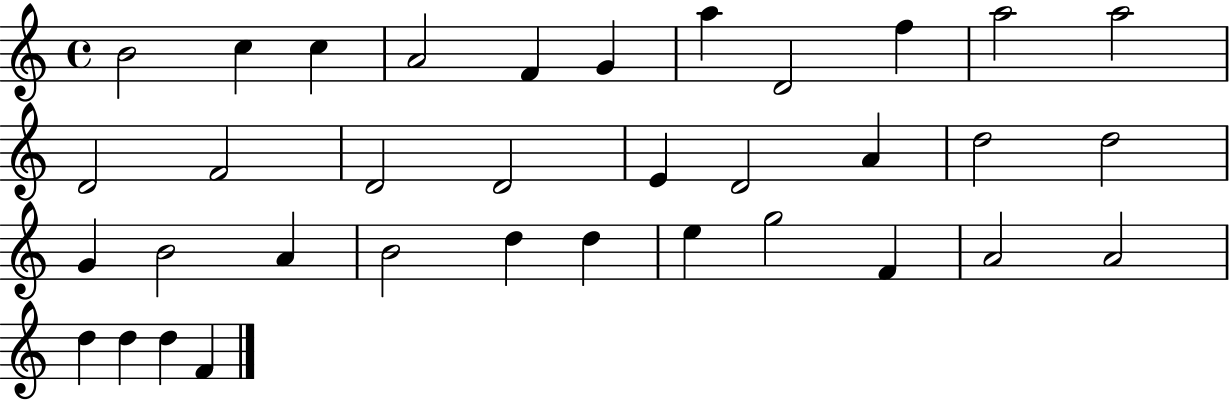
B4/h C5/q C5/q A4/h F4/q G4/q A5/q D4/h F5/q A5/h A5/h D4/h F4/h D4/h D4/h E4/q D4/h A4/q D5/h D5/h G4/q B4/h A4/q B4/h D5/q D5/q E5/q G5/h F4/q A4/h A4/h D5/q D5/q D5/q F4/q